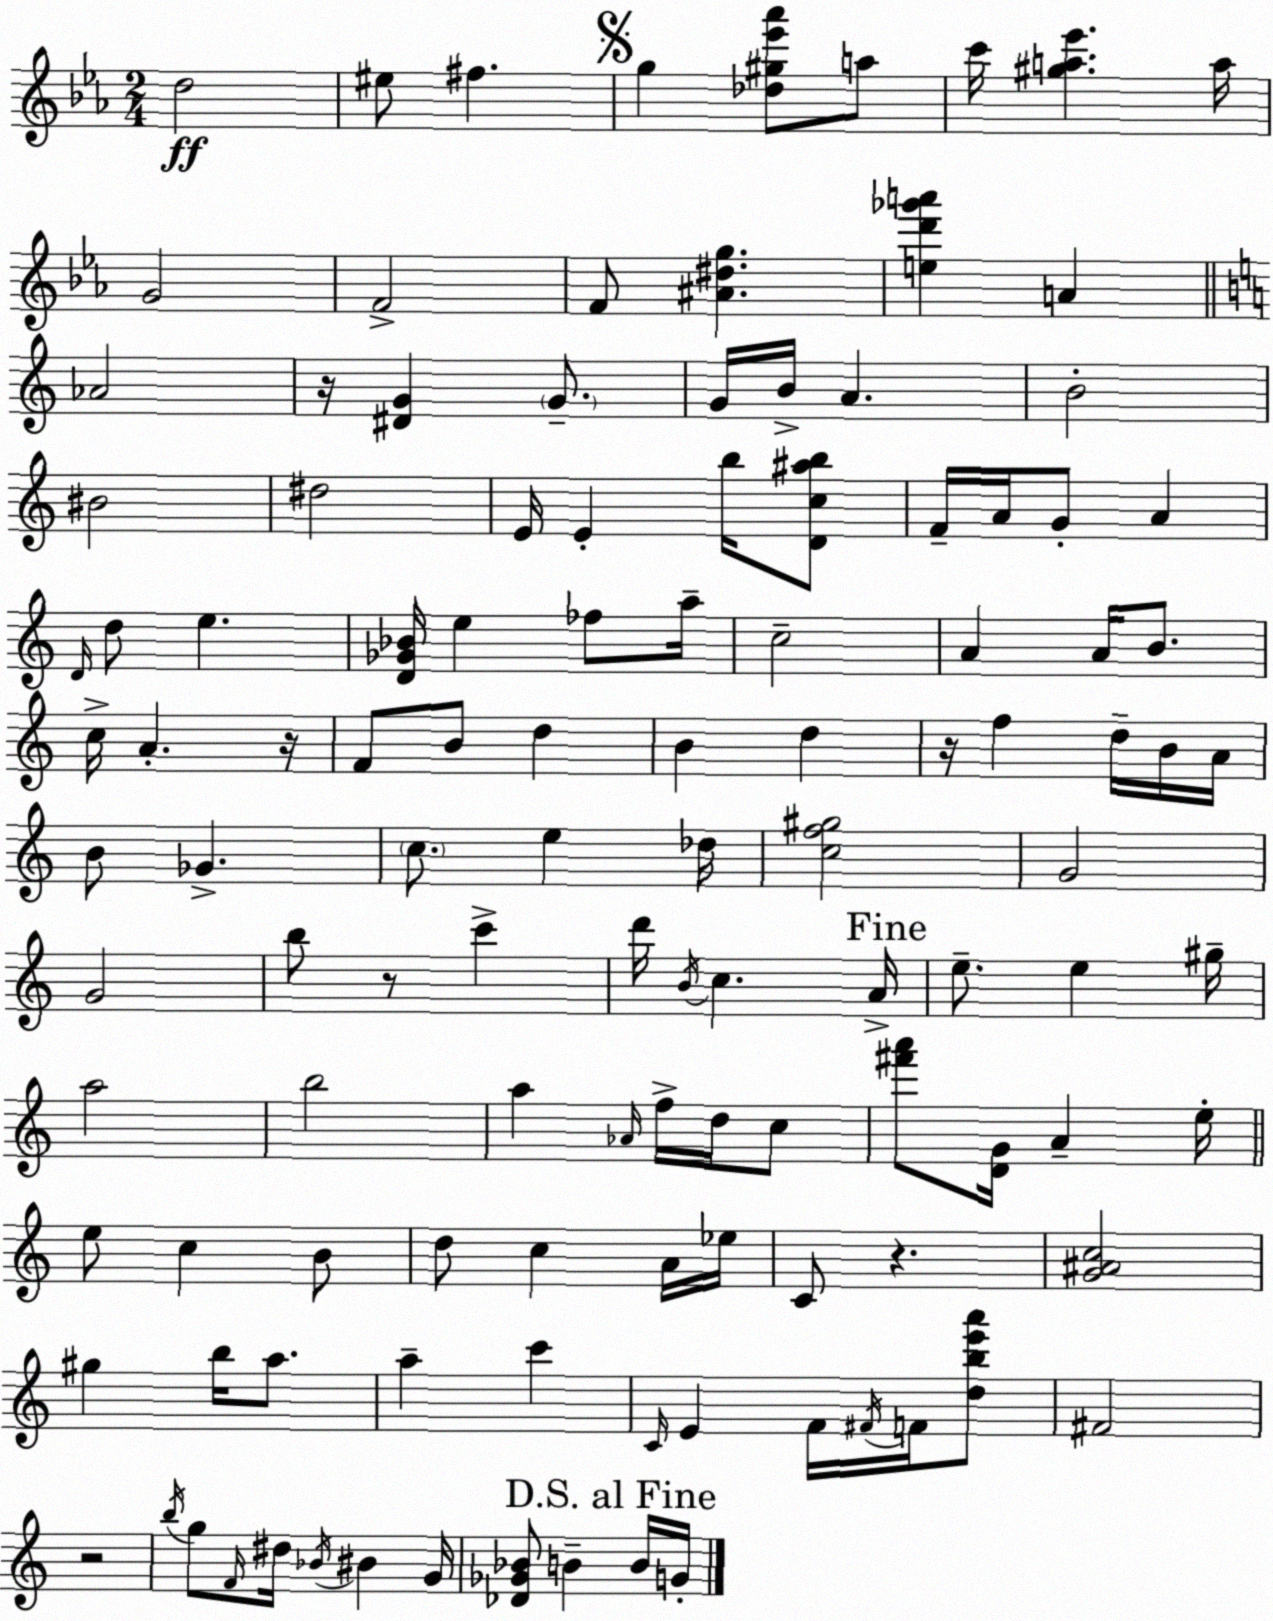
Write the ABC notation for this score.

X:1
T:
M:2/4
L:1/8
K:Eb
!ff!d4 | ^e ^f3 !segno!| g2 [_d^ge'a'] =a | c'/2 [^g=ae']3 =a/2 |
G4 | !accent!F4 | F [^A^dg]3 | [=ed'_g'=a']2 =A2 ||
K:C
_A4 | z/2 [^DG]2 !tenuto!G3/2 | G/2 !accent!B/2 A3 | .B4 |
^B4 | ^d4 | E/2 .E2 b/2 [Dc^ab] | !tenuto!F/2 A/2 .G A2 |
{D/2} d e3 | [D_G_B]/2 e2 _f !tenuto!a/2 | !tenuto!c4 | A2 A/2 B3/2 |
!accent!c/2 .A3 z/2 | F B d2 | B2 d2 | z/2 f2 !tenuto!d/2 B/2 A/2 |
B !accent!_G3 | c3/2 e2 _d/2 | [cf^g]4 | G4 |
G4 | b z !accent!c'2 | d'/2 {/B/2} c3 !accent!A/2 "^Fine"| !tenuto!e3/2 e2 !tenuto!^g/2 |
a4 | b4 | a2 {_A/2} !accent!f/2 d/2 c | [^f'a'] [DG]/2 !tenuto!A2 .e/2 ||
K:C
e c2 B | d c2 A/2 _e/2 | C z3 | [G^Ac]4 |
^g2 b/2 a3/2 | !tenuto!a2 c'2 | {C/2} E2 F/2 {/^F/2} =F/2 [dbe'a'] | ^F4 |
z4 | {/b/2} g {F/2} ^d/2 {/_B/2} ^B2 G/2 | [_D_G_B] !tenuto!=B2 =B/2 .=G/2 "^D.S. al Fine"|]